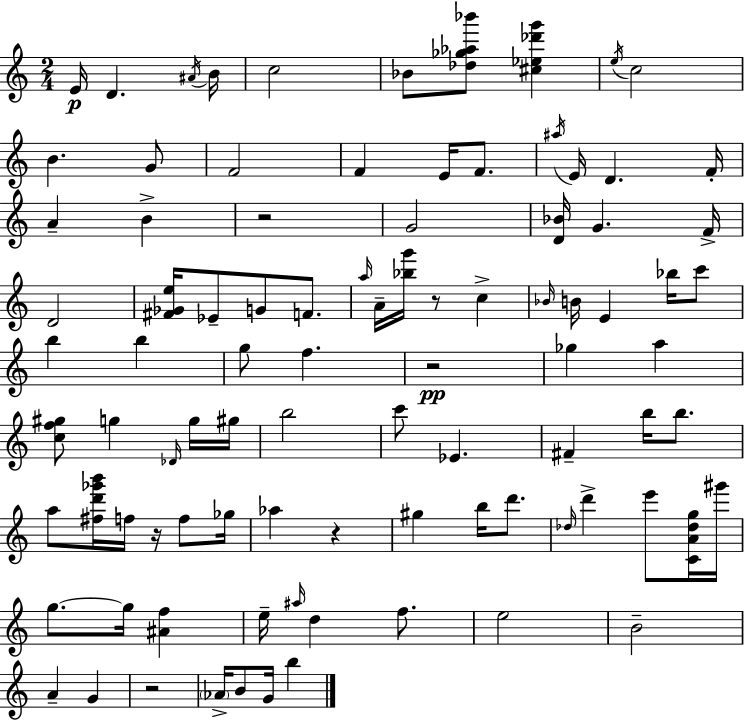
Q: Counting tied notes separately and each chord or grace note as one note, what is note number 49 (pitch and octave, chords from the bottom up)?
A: Db4